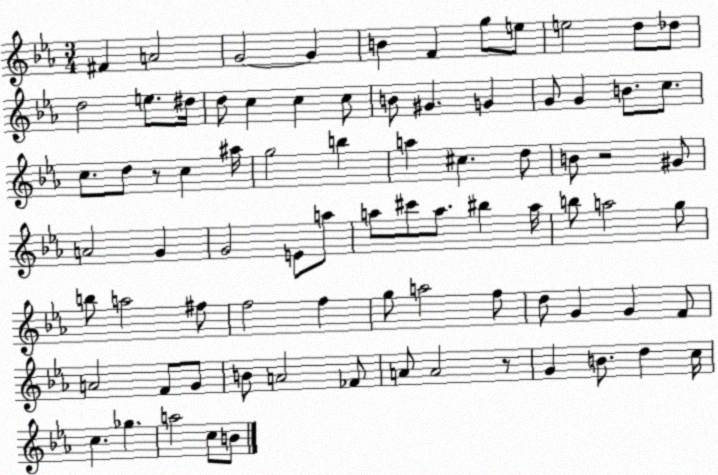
X:1
T:
M:3/4
L:1/8
K:Eb
^F2 =A4 | G4- G2 | =B2 F2 g =e | =e4 d _d |
d4 =e3/2 ^d/2 | d c2 c2 c | =B ^G3 =G2 | G G2 =B3/2 c3/2 |
c3/2 d z c2 ^a/2 | g4 =b2 | =a2 ^c3 d | =B z4 ^G |
=A4 G2 | G4 =E =a | =a ^c' =a3/2 ^b2 =a/2 | =b =a4 g |
=b =a4 ^f | f4 f2 | g =a4 f | d G2 G2 F |
=A4 F G | =B =A4 _F | =A =A4 z | G2 =B3/2 d2 c/2 |
c3 _g3 | =a4 c =B |]